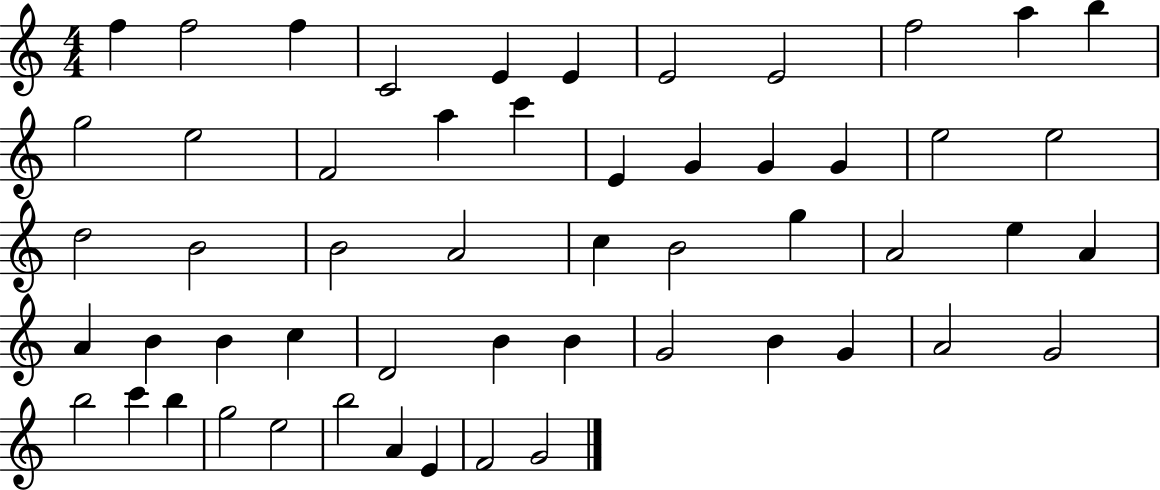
{
  \clef treble
  \numericTimeSignature
  \time 4/4
  \key c \major
  f''4 f''2 f''4 | c'2 e'4 e'4 | e'2 e'2 | f''2 a''4 b''4 | \break g''2 e''2 | f'2 a''4 c'''4 | e'4 g'4 g'4 g'4 | e''2 e''2 | \break d''2 b'2 | b'2 a'2 | c''4 b'2 g''4 | a'2 e''4 a'4 | \break a'4 b'4 b'4 c''4 | d'2 b'4 b'4 | g'2 b'4 g'4 | a'2 g'2 | \break b''2 c'''4 b''4 | g''2 e''2 | b''2 a'4 e'4 | f'2 g'2 | \break \bar "|."
}